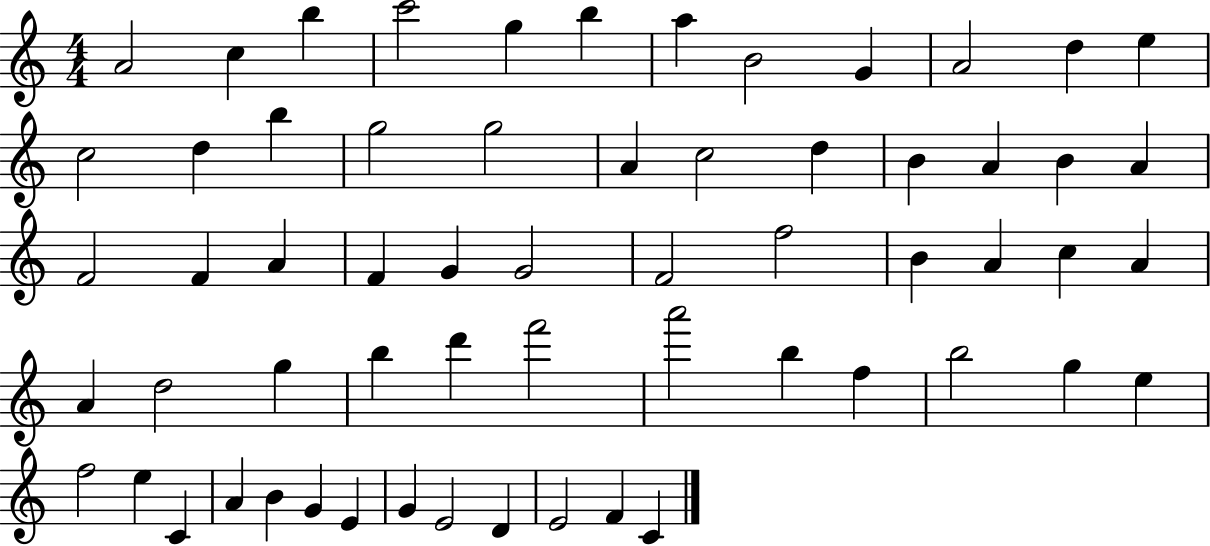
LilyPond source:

{
  \clef treble
  \numericTimeSignature
  \time 4/4
  \key c \major
  a'2 c''4 b''4 | c'''2 g''4 b''4 | a''4 b'2 g'4 | a'2 d''4 e''4 | \break c''2 d''4 b''4 | g''2 g''2 | a'4 c''2 d''4 | b'4 a'4 b'4 a'4 | \break f'2 f'4 a'4 | f'4 g'4 g'2 | f'2 f''2 | b'4 a'4 c''4 a'4 | \break a'4 d''2 g''4 | b''4 d'''4 f'''2 | a'''2 b''4 f''4 | b''2 g''4 e''4 | \break f''2 e''4 c'4 | a'4 b'4 g'4 e'4 | g'4 e'2 d'4 | e'2 f'4 c'4 | \break \bar "|."
}